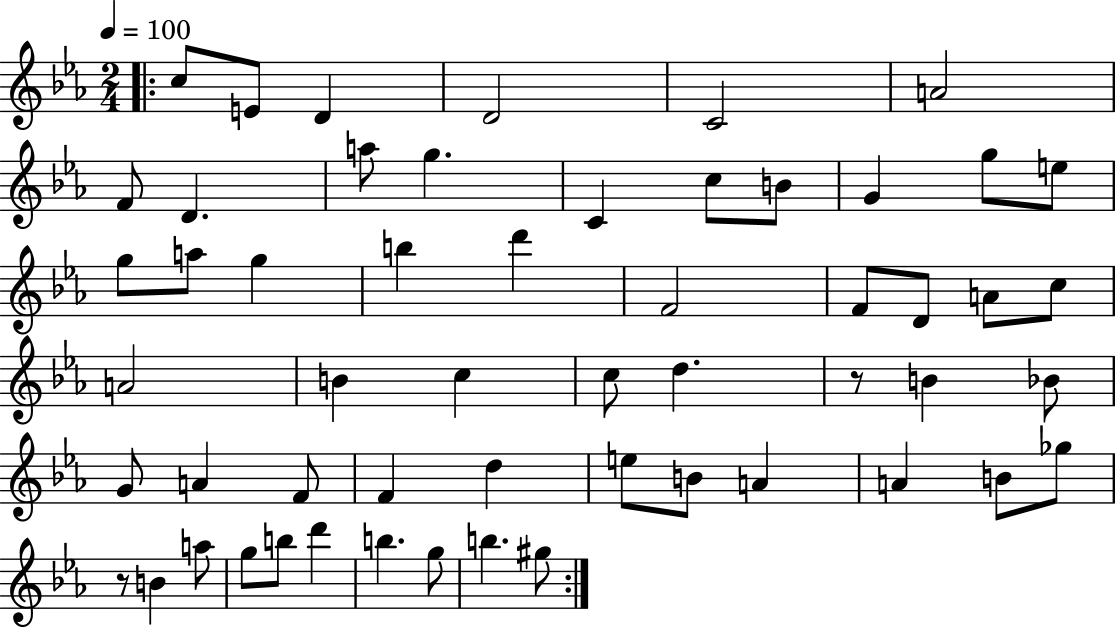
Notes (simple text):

C5/e E4/e D4/q D4/h C4/h A4/h F4/e D4/q. A5/e G5/q. C4/q C5/e B4/e G4/q G5/e E5/e G5/e A5/e G5/q B5/q D6/q F4/h F4/e D4/e A4/e C5/e A4/h B4/q C5/q C5/e D5/q. R/e B4/q Bb4/e G4/e A4/q F4/e F4/q D5/q E5/e B4/e A4/q A4/q B4/e Gb5/e R/e B4/q A5/e G5/e B5/e D6/q B5/q. G5/e B5/q. G#5/e